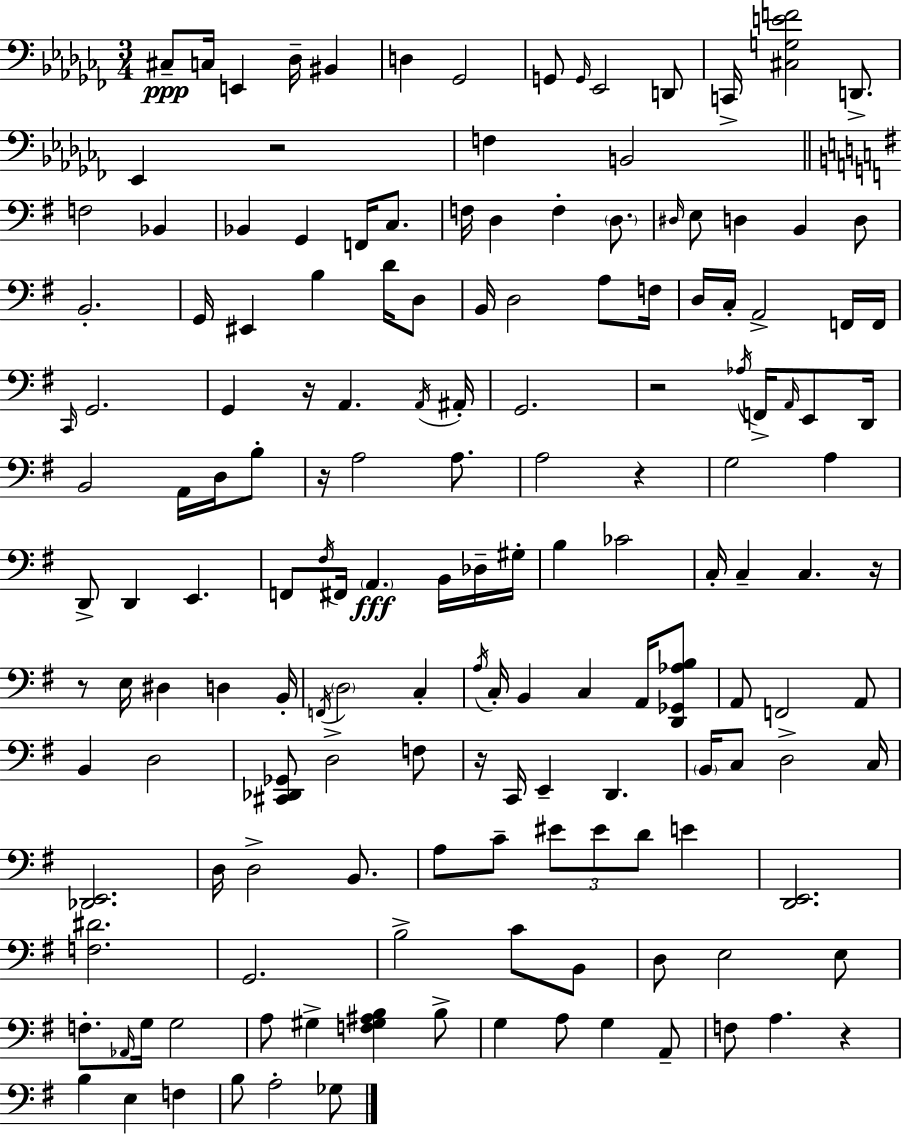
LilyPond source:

{
  \clef bass
  \numericTimeSignature
  \time 3/4
  \key aes \minor
  cis8--\ppp c16 e,4 des16-- bis,4 | d4 ges,2 | g,8 \grace { g,16 } ees,2 d,8 | c,16-> <cis g e' f'>2 d,8.-> | \break ees,4 r2 | f4 b,2 | \bar "||" \break \key e \minor f2 bes,4 | bes,4 g,4 f,16 c8. | f16 d4 f4-. \parenthesize d8. | \grace { dis16 } e8 d4 b,4 d8 | \break b,2.-. | g,16 eis,4 b4 d'16 d8 | b,16 d2 a8 f16 | d16 c16-. a,2-> f,16 f,16 | \break \grace { c,16 } g,2. | g,4 r16 a,4. \acciaccatura { a,16 } ais,16-. | g,2. | r2 \acciaccatura { aes16 } f,16-> \grace { a,16 } e,8 d,16 | \break b,2 a,16 d16 b8-. | r16 a2 a8. | a2 r4 | g2 a4 | \break d,8-> d,4 e,4. | f,8 \acciaccatura { fis16 } fis,16 \parenthesize a,4.\fff b,16 des16-- gis16-. | b4 ces'2 | c16-. c4-- c4. r16 | \break r8 e16 dis4 d4 b,16-. | \acciaccatura { f,16 } \parenthesize d2 c4-. | \acciaccatura { a16 } c16-. b,4 c4 a,16 <d, ges, aes b>8 | a,8 f,2 a,8 | \break b,4 d2 | <cis, des, ges,>8 d2-> f8 | r16 c,16 e,4-- d,4. | \parenthesize b,16 c8 d2-> c16 | \break <des, e,>2. | d16 d2-> b,8. | a8 c'8-- \tuplet 3/2 { eis'8 eis'8 d'8 } e'4 | <d, e,>2. | \break <f dis'>2. | g,2. | b2-> c'8 b,8 | d8 e2 e8 | \break f8.-. \grace { aes,16 } g16 g2 | a8 gis4-> <f gis ais b>4 b8-> | g4 a8 g4 a,8-- | f8 a4. r4 | \break b4 e4 f4 | b8 a2-. ges8 | \bar "|."
}